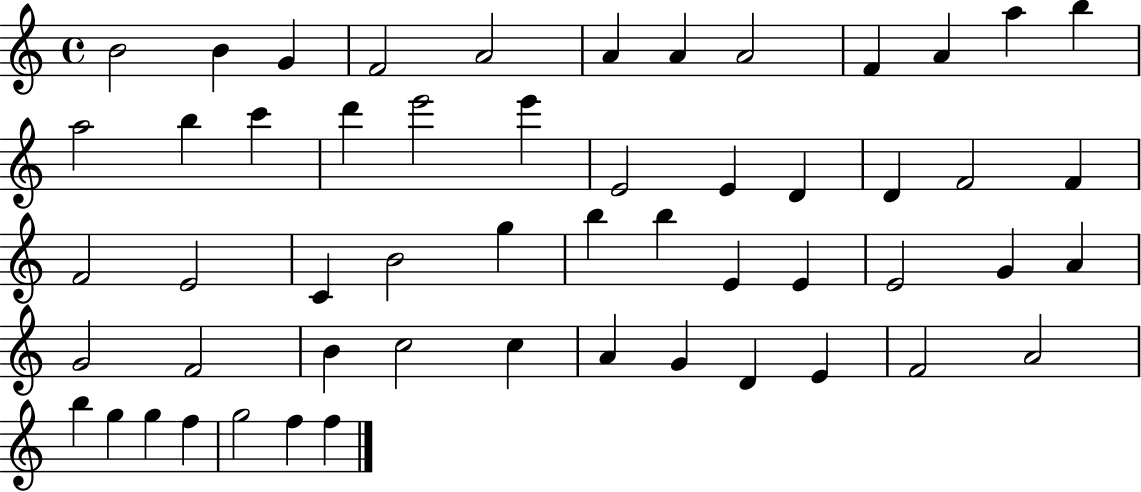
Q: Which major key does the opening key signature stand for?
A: C major